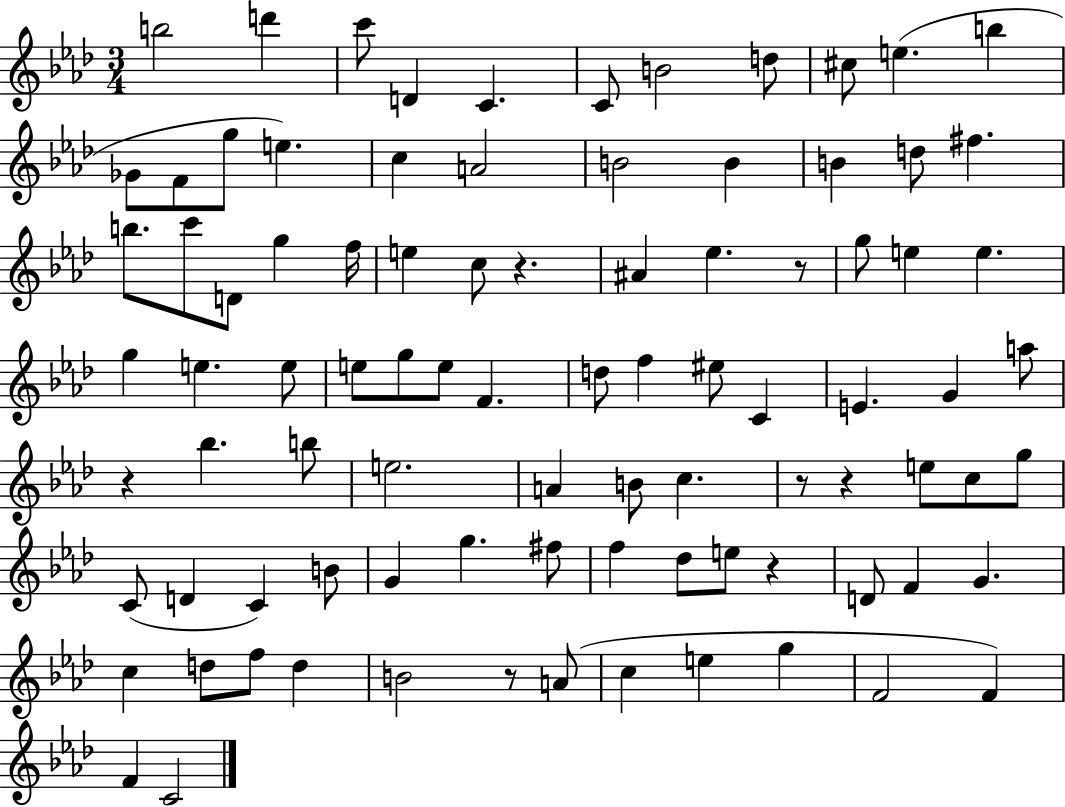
B5/h D6/q C6/e D4/q C4/q. C4/e B4/h D5/e C#5/e E5/q. B5/q Gb4/e F4/e G5/e E5/q. C5/q A4/h B4/h B4/q B4/q D5/e F#5/q. B5/e. C6/e D4/e G5/q F5/s E5/q C5/e R/q. A#4/q Eb5/q. R/e G5/e E5/q E5/q. G5/q E5/q. E5/e E5/e G5/e E5/e F4/q. D5/e F5/q E#5/e C4/q E4/q. G4/q A5/e R/q Bb5/q. B5/e E5/h. A4/q B4/e C5/q. R/e R/q E5/e C5/e G5/e C4/e D4/q C4/q B4/e G4/q G5/q. F#5/e F5/q Db5/e E5/e R/q D4/e F4/q G4/q. C5/q D5/e F5/e D5/q B4/h R/e A4/e C5/q E5/q G5/q F4/h F4/q F4/q C4/h